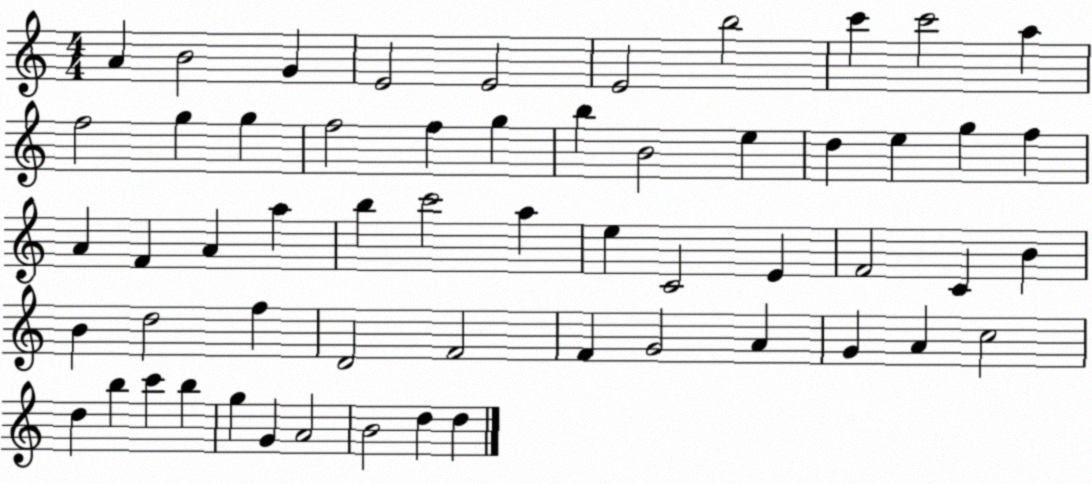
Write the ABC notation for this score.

X:1
T:
M:4/4
L:1/8
K:C
A2 B4 G2 | E4 E4 | E4 b4 | c'2 c'4 a2 |
f4 g2 g2 | f4 f2 g2 | b2 B4 e2 | d2 e2 g2 f2 |
A2 F2 A2 a2 | b2 c'4 a2 | e2 C4 E2 | F4 C2 B2 |
B2 d4 f2 | D4 F4 | F2 G4 A2 | G2 A2 c4 |
d2 b2 c'2 b2 | g2 G2 A4 | B4 d2 d2 |]